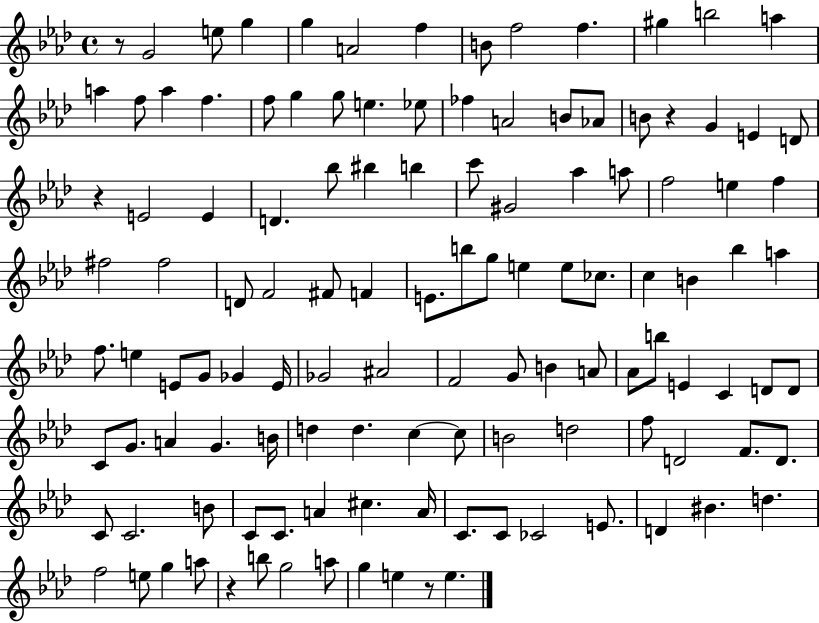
{
  \clef treble
  \time 4/4
  \defaultTimeSignature
  \key aes \major
  r8 g'2 e''8 g''4 | g''4 a'2 f''4 | b'8 f''2 f''4. | gis''4 b''2 a''4 | \break a''4 f''8 a''4 f''4. | f''8 g''4 g''8 e''4. ees''8 | fes''4 a'2 b'8 aes'8 | b'8 r4 g'4 e'4 d'8 | \break r4 e'2 e'4 | d'4. bes''8 bis''4 b''4 | c'''8 gis'2 aes''4 a''8 | f''2 e''4 f''4 | \break fis''2 fis''2 | d'8 f'2 fis'8 f'4 | e'8. b''8 g''8 e''4 e''8 ces''8. | c''4 b'4 bes''4 a''4 | \break f''8. e''4 e'8 g'8 ges'4 e'16 | ges'2 ais'2 | f'2 g'8 b'4 a'8 | aes'8 b''8 e'4 c'4 d'8 d'8 | \break c'8 g'8. a'4 g'4. b'16 | d''4 d''4. c''4~ c''8 | b'2 d''2 | f''8 d'2 f'8. d'8. | \break c'8 c'2. b'8 | c'8 c'8. a'4 cis''4. a'16 | c'8. c'8 ces'2 e'8. | d'4 bis'4. d''4. | \break f''2 e''8 g''4 a''8 | r4 b''8 g''2 a''8 | g''4 e''4 r8 e''4. | \bar "|."
}